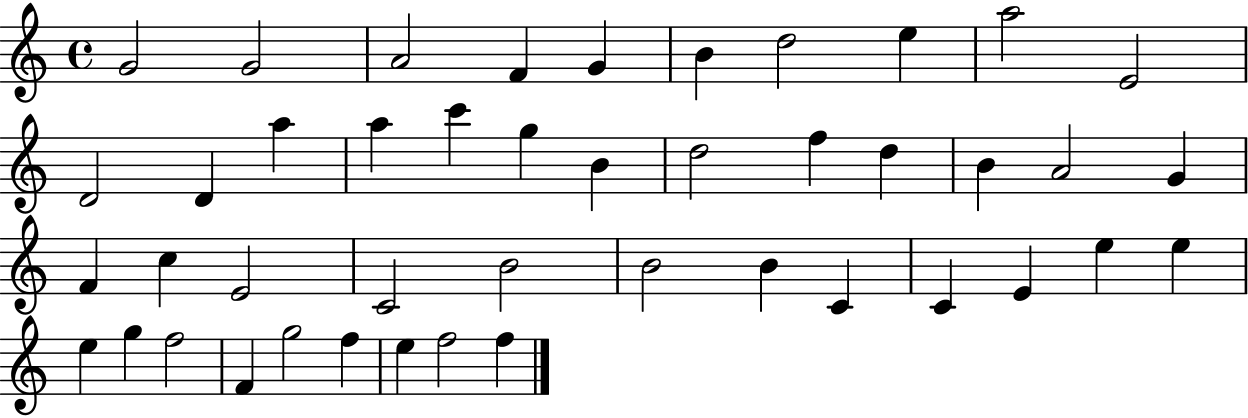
G4/h G4/h A4/h F4/q G4/q B4/q D5/h E5/q A5/h E4/h D4/h D4/q A5/q A5/q C6/q G5/q B4/q D5/h F5/q D5/q B4/q A4/h G4/q F4/q C5/q E4/h C4/h B4/h B4/h B4/q C4/q C4/q E4/q E5/q E5/q E5/q G5/q F5/h F4/q G5/h F5/q E5/q F5/h F5/q